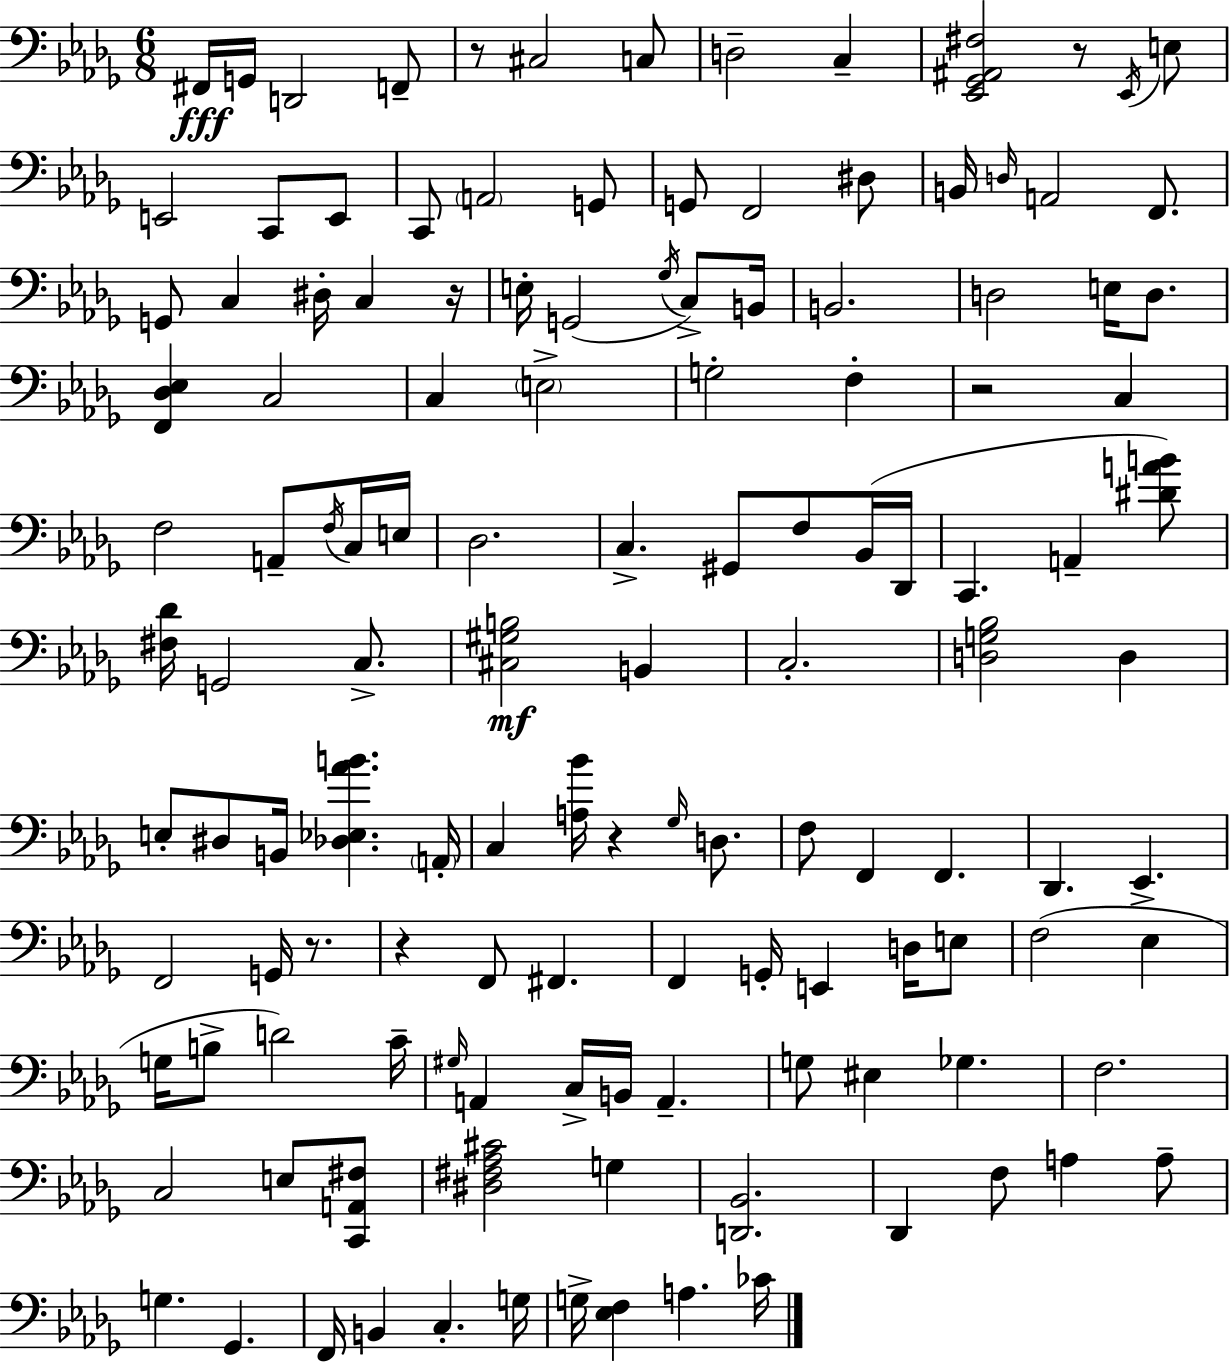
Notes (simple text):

F#2/s G2/s D2/h F2/e R/e C#3/h C3/e D3/h C3/q [Eb2,Gb2,A#2,F#3]/h R/e {Eb2/s} E3/e E2/h C2/e E2/e C2/e A2/h G2/e G2/e F2/h D#3/e B2/s {D3/s} A2/h F2/e. G2/e C3/q D#3/s C3/q R/s E3/s G2/h {Gb3/s} C3/e B2/s B2/h. D3/h E3/s D3/e. [F2,Db3,Eb3]/q C3/h C3/q E3/h G3/h F3/q R/h C3/q F3/h A2/e {F3/s} C3/s E3/s Db3/h. C3/q. G#2/e F3/e Bb2/s Db2/s C2/q. A2/q [D#4,A4,B4]/e [F#3,Db4]/s G2/h C3/e. [C#3,G#3,B3]/h B2/q C3/h. [D3,G3,Bb3]/h D3/q E3/e D#3/e B2/s [Db3,Eb3,Ab4,B4]/q. A2/s C3/q [A3,Bb4]/s R/q {Gb3/s} D3/e. F3/e F2/q F2/q. Db2/q. Eb2/q. F2/h G2/s R/e. R/q F2/e F#2/q. F2/q G2/s E2/q D3/s E3/e F3/h Eb3/q G3/s B3/e D4/h C4/s {G#3/s} A2/q C3/s B2/s A2/q. G3/e E#3/q Gb3/q. F3/h. C3/h E3/e [C2,A2,F#3]/e [D#3,F#3,Ab3,C#4]/h G3/q [D2,Bb2]/h. Db2/q F3/e A3/q A3/e G3/q. Gb2/q. F2/s B2/q C3/q. G3/s G3/s [Eb3,F3]/q A3/q. Cb4/s